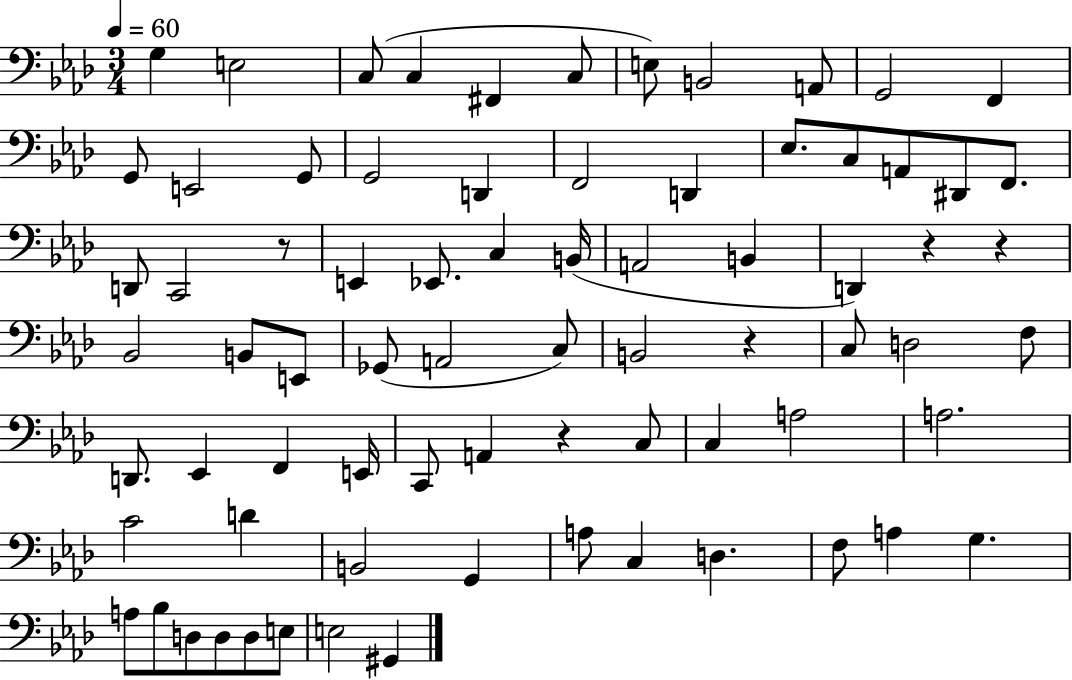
X:1
T:
M:3/4
L:1/8
Q:1/4=60
K:Ab clef=bass
G,2 =E,4 | (C, C,2 ^F,,2 C, | =E,) =B,,4 =A,, | G,,4 F,,2 |
G,, =E,,4 G,, | G,,4 =D,,2 | F,,4 =D,,2 | E,3/2 C, =A,, ^D,, F,,3/2 |
=D,, C,,4 z | =E,,2 _E,,3/2 C,2 (=B,,/2 | =A,,4 =B,,2 | =D,,2) z2 z2 |
B,,4 =B,, =E,, | (_G,, =A,,4 C,) | =B,,4 z2 | C, =D,4 F, |
=D,,3/2 E,,2 F,,2 =E,,/2 | C,, =A,,2 z2 C, | C,2 =A,4 | =A,6 |
C4 =D2 | =B,,4 G,,2 | =A, C,2 =D,3 | F, =A,2 G,3 |
=A, B, =D, =D, =D, =E, | =E,4 ^G,,2 |]